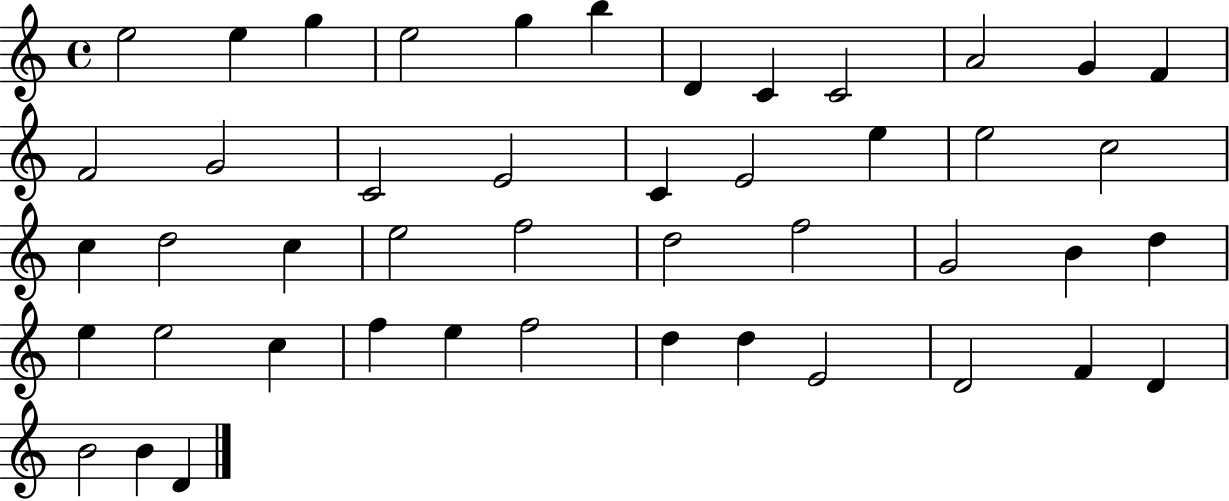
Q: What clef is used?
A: treble